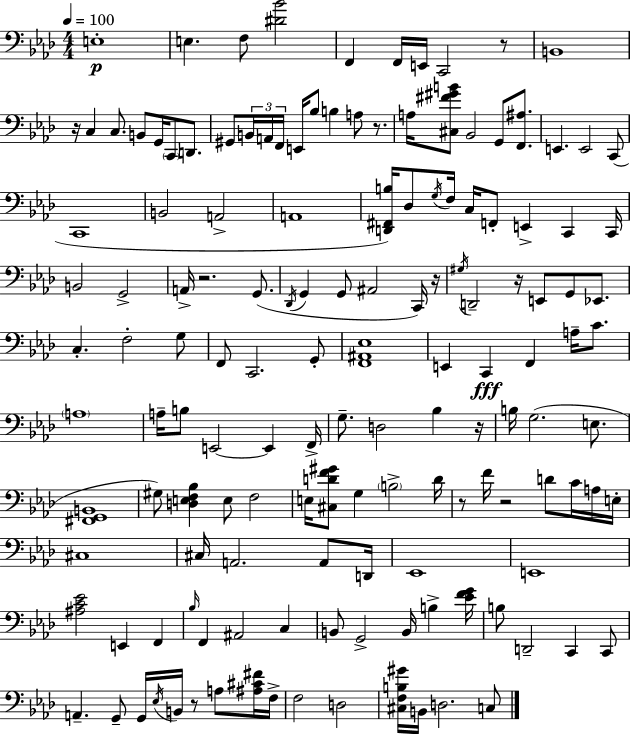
{
  \clef bass
  \numericTimeSignature
  \time 4/4
  \key aes \major
  \tempo 4 = 100
  e1-.\p | e4. f8 <dis' bes'>2 | f,4 f,16 e,16 c,2 r8 | b,1 | \break r16 c4 c8. b,8 g,16 \parenthesize c,8 d,8. | gis,8 \tuplet 3/2 { b,16 a,16 f,16 } e,16 bes8 b4 a8 r8. | a16 <cis fis' gis' b'>8 bes,2 g,8 <f, ais>8. | e,4. e,2 c,8( | \break c,1 | b,2 a,2-> | a,1 | <d, fis, b>16) des8 \acciaccatura { g16 } f16 c16 f,8-. e,4-> c,4 c,16 | \break b,2 g,2-> | a,16-> r2. g,8.( | \acciaccatura { des,16 } g,4 g,8 ais,2 c,16) r16 | \acciaccatura { gis16 } d,2-- r16 e,8 g,8 ees,8. | \break c4.-. f2-. g8 | f,8 c,2. g,8-. | <f, ais, ees>1 | e,4 c,4\fff f,4 a16-- c'8. | \break \parenthesize a1 | a16-- b8 e,2~ e,4 f,16-> | g8.-- d2 bes4 r16 | b16 g2.( e8. | \break <fis, g, b,>1 | gis8) <d e f bes>4 e8 f2 | e16 <cis d' f' gis'>8 g4 \parenthesize b2-> d'16 | r8 f'16 r2 d'8 c'16 a16 e16-. | \break cis1 | cis16 a,2. a,8 d,16 | ees,1 | e,1 | \break <ais c' ees'>2 e,4 f,4 | \grace { bes16 } f,4 ais,2 c4 | b,8 g,2-> b,16 b4-> <ees' f' g'>16 | b8 d,2-- c,4 c,8 | \break a,4.-- g,8-- g,16 \acciaccatura { ees16 } b,16 r8 a8 <ais cis' fis'>16 f16-> | f2 d2 | <cis f b gis'>16 b,16 d2. c8 | \bar "|."
}